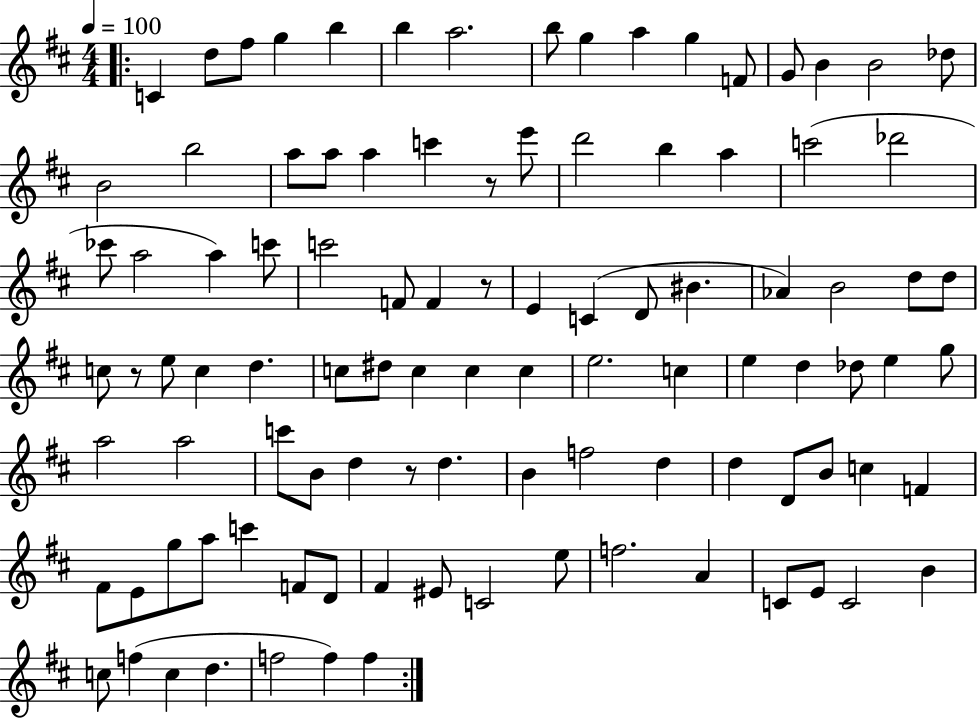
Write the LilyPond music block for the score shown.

{
  \clef treble
  \numericTimeSignature
  \time 4/4
  \key d \major
  \tempo 4 = 100
  \repeat volta 2 { \bar ".|:" c'4 d''8 fis''8 g''4 b''4 | b''4 a''2. | b''8 g''4 a''4 g''4 f'8 | g'8 b'4 b'2 des''8 | \break b'2 b''2 | a''8 a''8 a''4 c'''4 r8 e'''8 | d'''2 b''4 a''4 | c'''2( des'''2 | \break ces'''8 a''2 a''4) c'''8 | c'''2 f'8 f'4 r8 | e'4 c'4( d'8 bis'4. | aes'4) b'2 d''8 d''8 | \break c''8 r8 e''8 c''4 d''4. | c''8 dis''8 c''4 c''4 c''4 | e''2. c''4 | e''4 d''4 des''8 e''4 g''8 | \break a''2 a''2 | c'''8 b'8 d''4 r8 d''4. | b'4 f''2 d''4 | d''4 d'8 b'8 c''4 f'4 | \break fis'8 e'8 g''8 a''8 c'''4 f'8 d'8 | fis'4 eis'8 c'2 e''8 | f''2. a'4 | c'8 e'8 c'2 b'4 | \break c''8 f''4( c''4 d''4. | f''2 f''4) f''4 | }
}